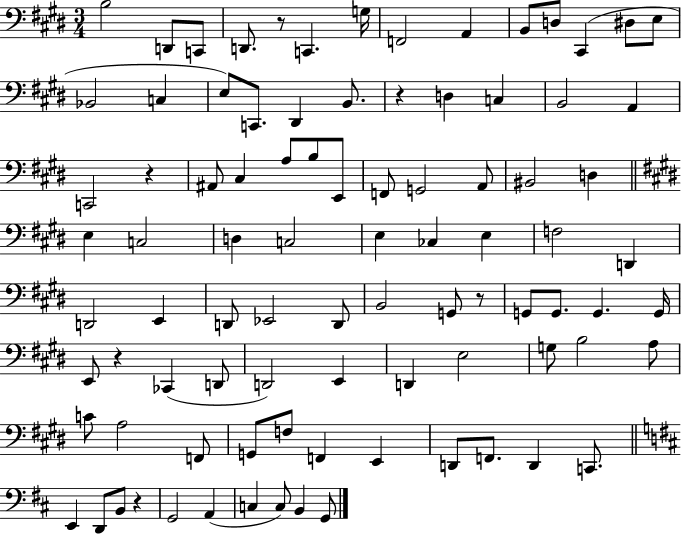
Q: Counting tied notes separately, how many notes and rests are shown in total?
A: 90